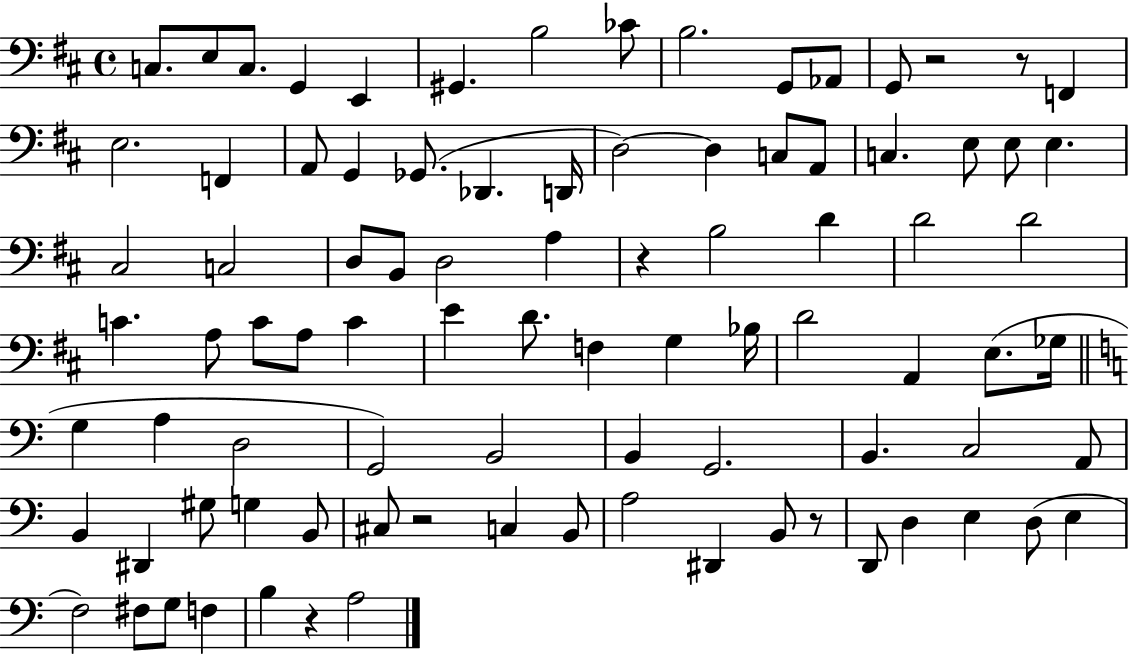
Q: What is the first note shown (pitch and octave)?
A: C3